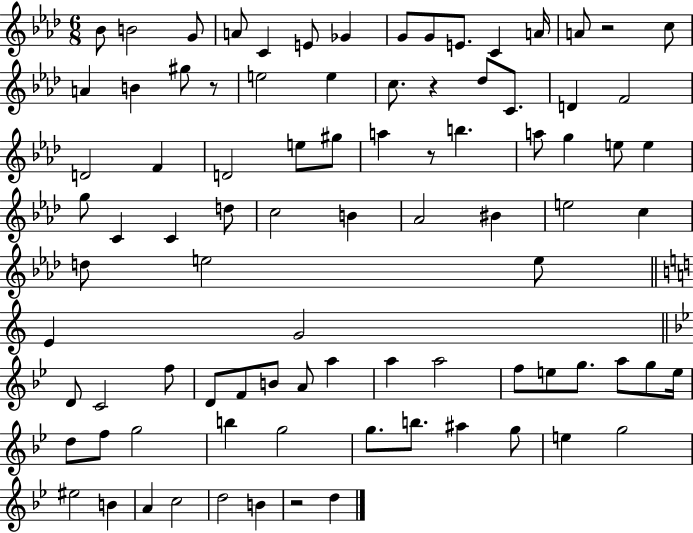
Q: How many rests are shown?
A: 5